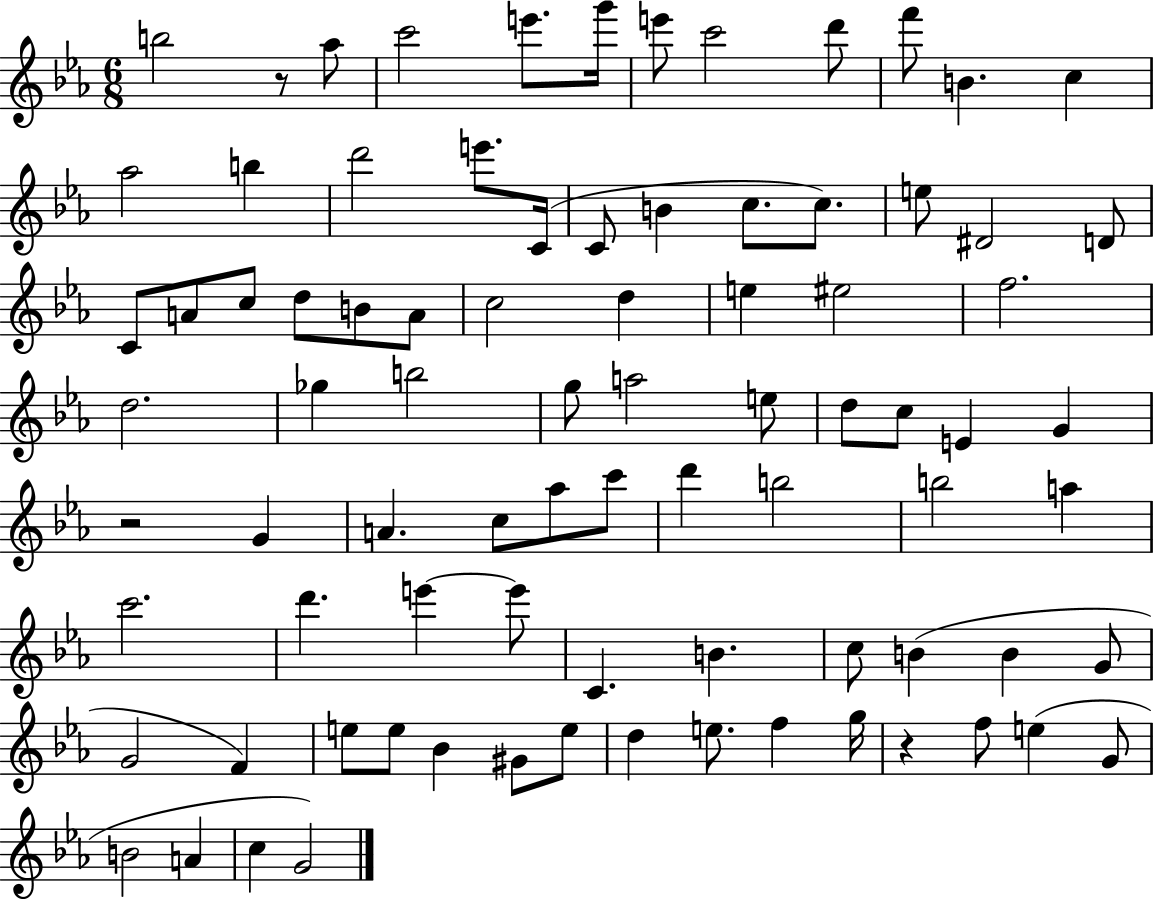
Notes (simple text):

B5/h R/e Ab5/e C6/h E6/e. G6/s E6/e C6/h D6/e F6/e B4/q. C5/q Ab5/h B5/q D6/h E6/e. C4/s C4/e B4/q C5/e. C5/e. E5/e D#4/h D4/e C4/e A4/e C5/e D5/e B4/e A4/e C5/h D5/q E5/q E#5/h F5/h. D5/h. Gb5/q B5/h G5/e A5/h E5/e D5/e C5/e E4/q G4/q R/h G4/q A4/q. C5/e Ab5/e C6/e D6/q B5/h B5/h A5/q C6/h. D6/q. E6/q E6/e C4/q. B4/q. C5/e B4/q B4/q G4/e G4/h F4/q E5/e E5/e Bb4/q G#4/e E5/e D5/q E5/e. F5/q G5/s R/q F5/e E5/q G4/e B4/h A4/q C5/q G4/h